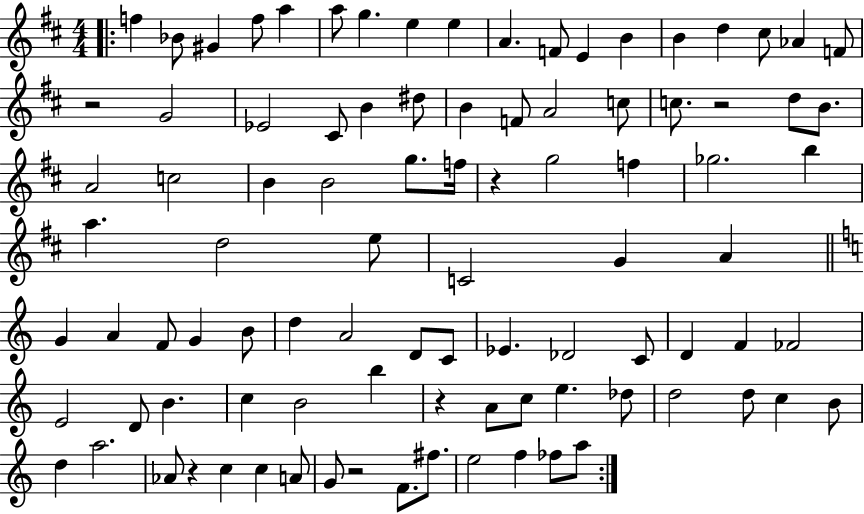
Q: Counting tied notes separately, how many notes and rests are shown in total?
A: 94